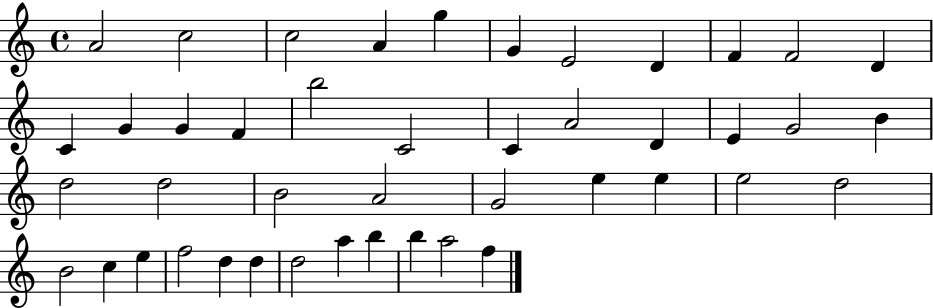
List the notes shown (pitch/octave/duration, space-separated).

A4/h C5/h C5/h A4/q G5/q G4/q E4/h D4/q F4/q F4/h D4/q C4/q G4/q G4/q F4/q B5/h C4/h C4/q A4/h D4/q E4/q G4/h B4/q D5/h D5/h B4/h A4/h G4/h E5/q E5/q E5/h D5/h B4/h C5/q E5/q F5/h D5/q D5/q D5/h A5/q B5/q B5/q A5/h F5/q